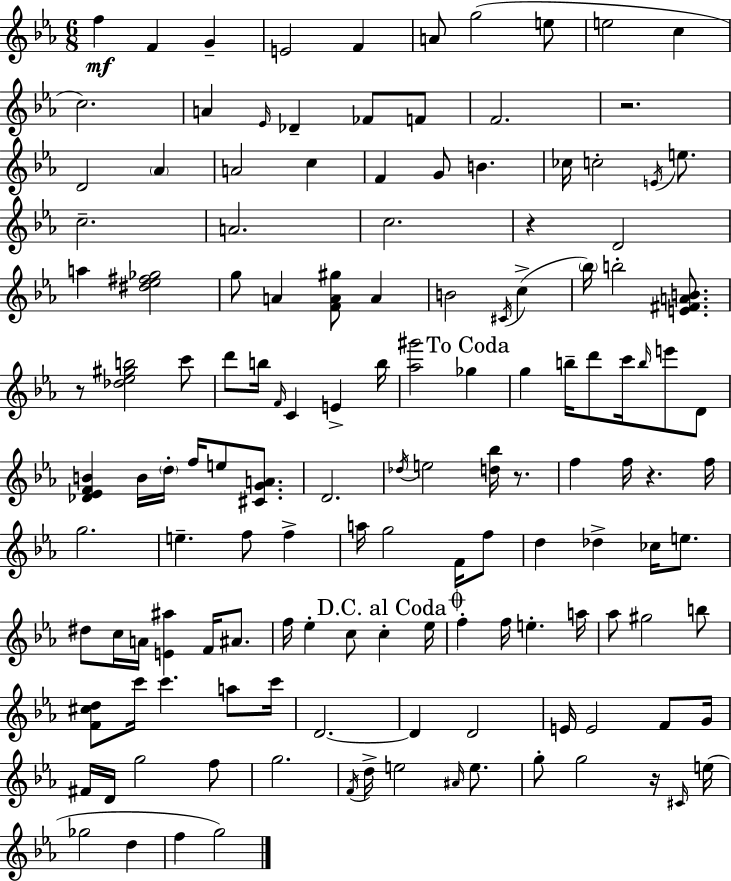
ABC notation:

X:1
T:
M:6/8
L:1/8
K:Eb
!mf!f2 F2 !tenuto!G2 | =E4 F2 | =A (g4 =e | =e4 c2 |
c6) | =A2 {E/2} !tenuto!_D2 _F =F | F6 | z6 |
D4 A2 | =A4 c2 | F2 G =B3 | _c/2 .=c4 {/=E/2} =e3/2 |
!tenuto!c6 | =A6 | c6 | z2 D4 |
=a2 [^de^f_g]4 | g =A2 [F=A^g] =A2 | =B4 {/^C/2} (!accent!=c2 | b/2) .=b4 [=E^F=A=B]3/2 |
z [_de^g=b]4 c' | d' =b/2 {F/2} C2 !accent!=E2 =b/2 | [a^g']4 _g2 "^To Coda"| g2 !tenuto!=b/2 d' c'/2 {=b/2} =e' D |
[_DEF=B]2 =B/2 .=d/2 f/2 =e [^CG=A]3/2 | D6 | {/_d/2} =e4 [=db]/2 z3/2 | f2 f/2 z3 f/2 |
g6 | !tenuto!=e3 f !accent!f2 | =a/2 g4 F/2 f | d2 !accent!_d2 _c/2 =e3/2 |
^d c/2 =A/2 [=E^a]2 F/2 ^A3/2 | f/2 .e2 c .c2 e/2 "^D.C. al Coda"| !coda!.f2 f/2 .=e3 =a/2 | a ^g4 =b |
[F^cd] =c'/2 =c'3 =a =c'/2 | D6- | D2 D4 | =E/2 =E4 F G/2 |
^F/2 D/2 g4 =f | g6 | {/F/2} !accent!d/2 =e4 {^A/2} =e3/2 | .g g4 z/2 {^C/2} (=e/2 |
_g4 d2 | f2 g4) |]